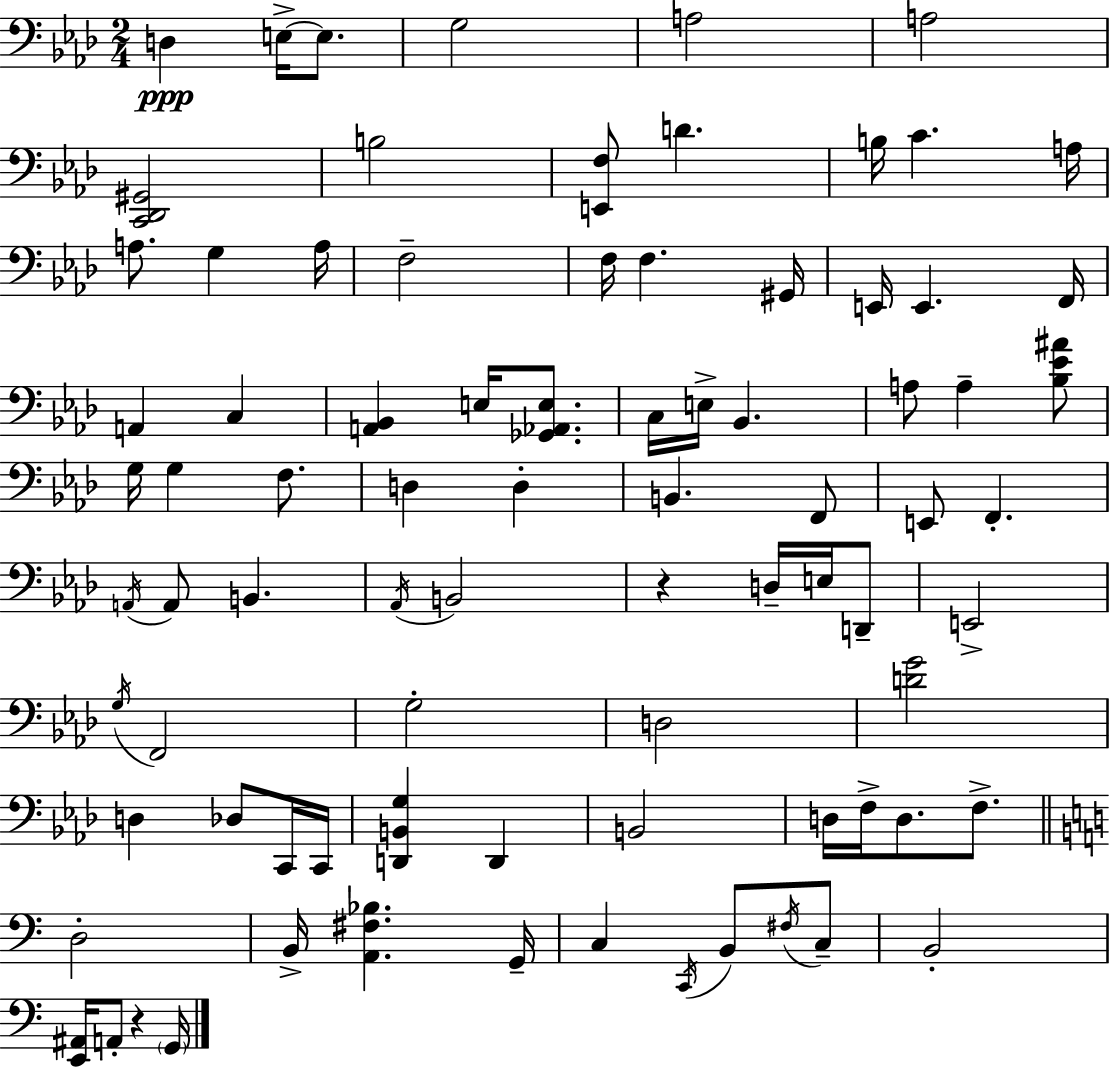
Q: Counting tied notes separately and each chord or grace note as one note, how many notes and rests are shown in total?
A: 83